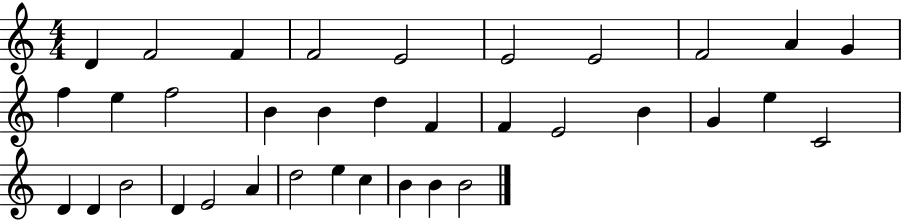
{
  \clef treble
  \numericTimeSignature
  \time 4/4
  \key c \major
  d'4 f'2 f'4 | f'2 e'2 | e'2 e'2 | f'2 a'4 g'4 | \break f''4 e''4 f''2 | b'4 b'4 d''4 f'4 | f'4 e'2 b'4 | g'4 e''4 c'2 | \break d'4 d'4 b'2 | d'4 e'2 a'4 | d''2 e''4 c''4 | b'4 b'4 b'2 | \break \bar "|."
}